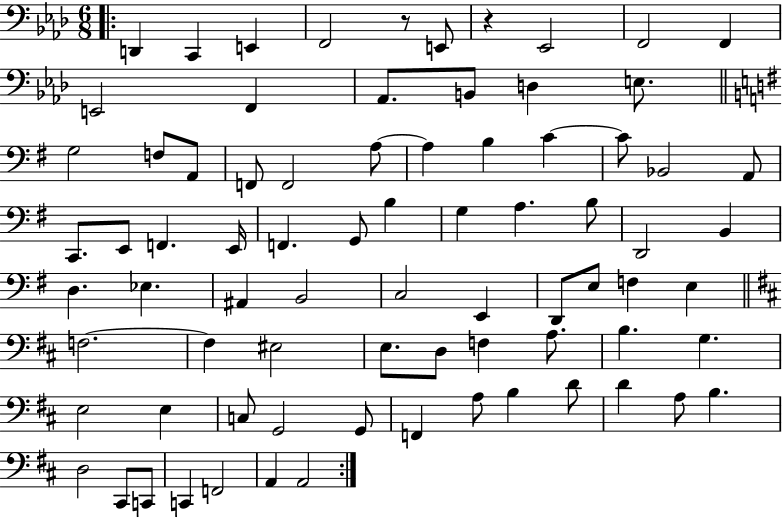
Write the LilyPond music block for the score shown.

{
  \clef bass
  \numericTimeSignature
  \time 6/8
  \key aes \major
  \repeat volta 2 { \bar ".|:" d,4 c,4 e,4 | f,2 r8 e,8 | r4 ees,2 | f,2 f,4 | \break e,2 f,4 | aes,8. b,8 d4 e8. | \bar "||" \break \key g \major g2 f8 a,8 | f,8 f,2 a8~ | a4 b4 c'4~ | c'8 bes,2 a,8 | \break c,8. e,8 f,4. e,16 | f,4. g,8 b4 | g4 a4. b8 | d,2 b,4 | \break d4. ees4. | ais,4 b,2 | c2 e,4 | d,8 e8 f4 e4 | \break \bar "||" \break \key b \minor f2.~ | f4 eis2 | e8. d8 f4 a8. | b4. g4. | \break e2 e4 | c8 g,2 g,8 | f,4 a8 b4 d'8 | d'4 a8 b4. | \break d2 cis,8 c,8 | c,4 f,2 | a,4 a,2 | }
}